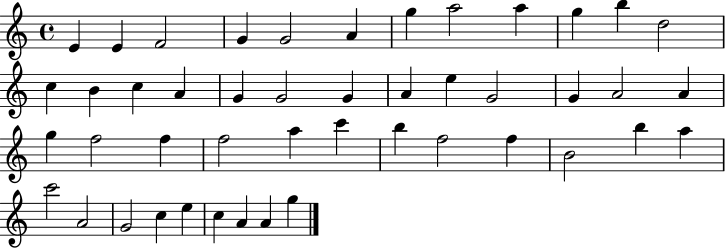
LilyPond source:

{
  \clef treble
  \time 4/4
  \defaultTimeSignature
  \key c \major
  e'4 e'4 f'2 | g'4 g'2 a'4 | g''4 a''2 a''4 | g''4 b''4 d''2 | \break c''4 b'4 c''4 a'4 | g'4 g'2 g'4 | a'4 e''4 g'2 | g'4 a'2 a'4 | \break g''4 f''2 f''4 | f''2 a''4 c'''4 | b''4 f''2 f''4 | b'2 b''4 a''4 | \break c'''2 a'2 | g'2 c''4 e''4 | c''4 a'4 a'4 g''4 | \bar "|."
}